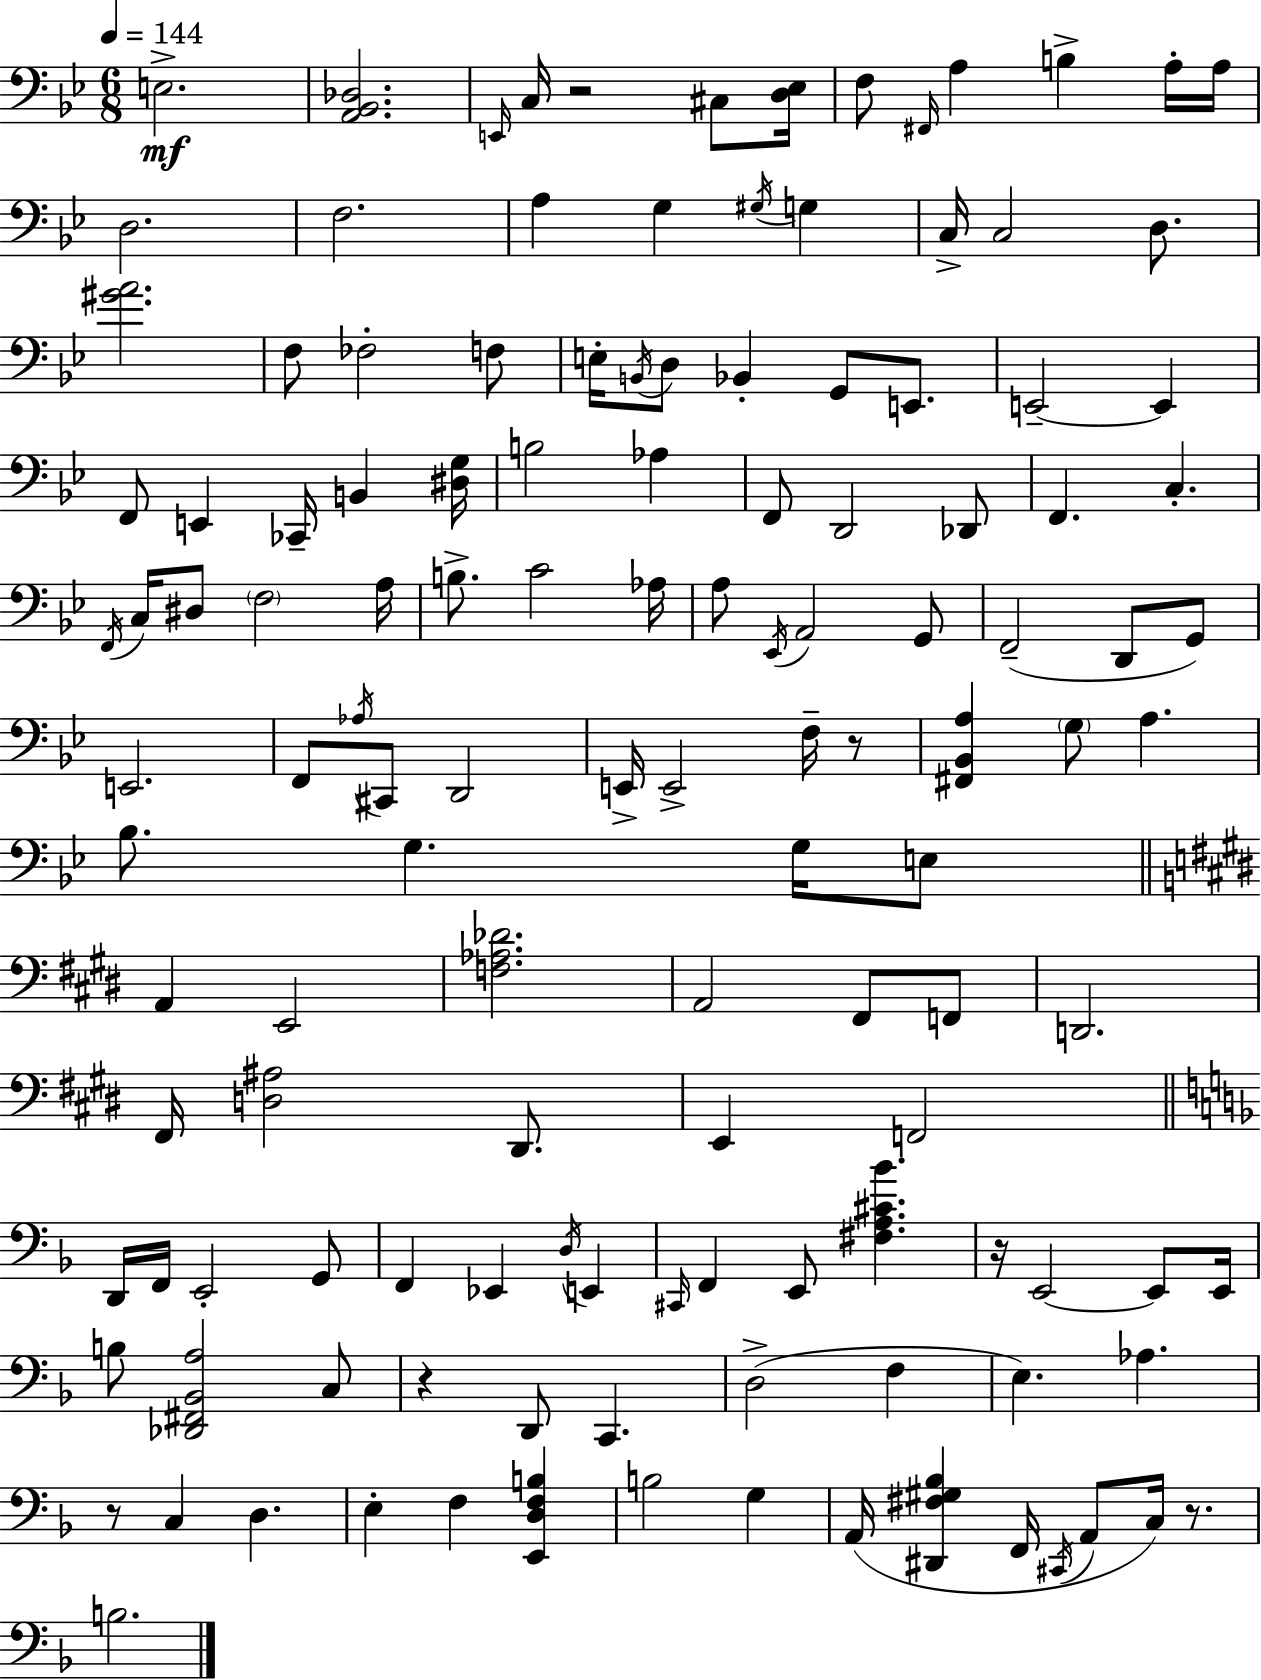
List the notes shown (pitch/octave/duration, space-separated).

E3/h. [A2,Bb2,Db3]/h. {E2/s} C3/s R/h C#3/e [D3,Eb3]/s F3/e {F#2/s} A3/q B3/q A3/s A3/s D3/h. F3/h. A3/q G3/q {G#3/s} G3/q C3/s C3/h D3/e. [G#4,A4]/h. F3/e Fb3/h F3/e E3/s {B2/s} D3/e Bb2/q G2/e E2/e. E2/h E2/q F2/e E2/q Cb2/s B2/q [D#3,G3]/s B3/h Ab3/q F2/e D2/h Db2/e F2/q. C3/q. {F2/s} C3/s D#3/e F3/h A3/s B3/e. C4/h Ab3/s A3/e {Eb2/s} A2/h G2/e F2/h D2/e G2/e E2/h. F2/e {Ab3/s} C#2/e D2/h E2/s E2/h F3/s R/e [F#2,Bb2,A3]/q G3/e A3/q. Bb3/e. G3/q. G3/s E3/e A2/q E2/h [F3,Ab3,Db4]/h. A2/h F#2/e F2/e D2/h. F#2/s [D3,A#3]/h D#2/e. E2/q F2/h D2/s F2/s E2/h G2/e F2/q Eb2/q {D3/s} E2/q {C#2/s} F2/q E2/e [F#3,A3,C#4,Bb4]/q. R/s E2/h E2/e E2/s B3/e [Db2,F#2,Bb2,A3]/h C3/e R/q D2/e C2/q. D3/h F3/q E3/q. Ab3/q. R/e C3/q D3/q. E3/q F3/q [E2,D3,F3,B3]/q B3/h G3/q A2/s [D#2,F#3,G#3,Bb3]/q F2/s {C#2/s} A2/e C3/s R/e. B3/h.